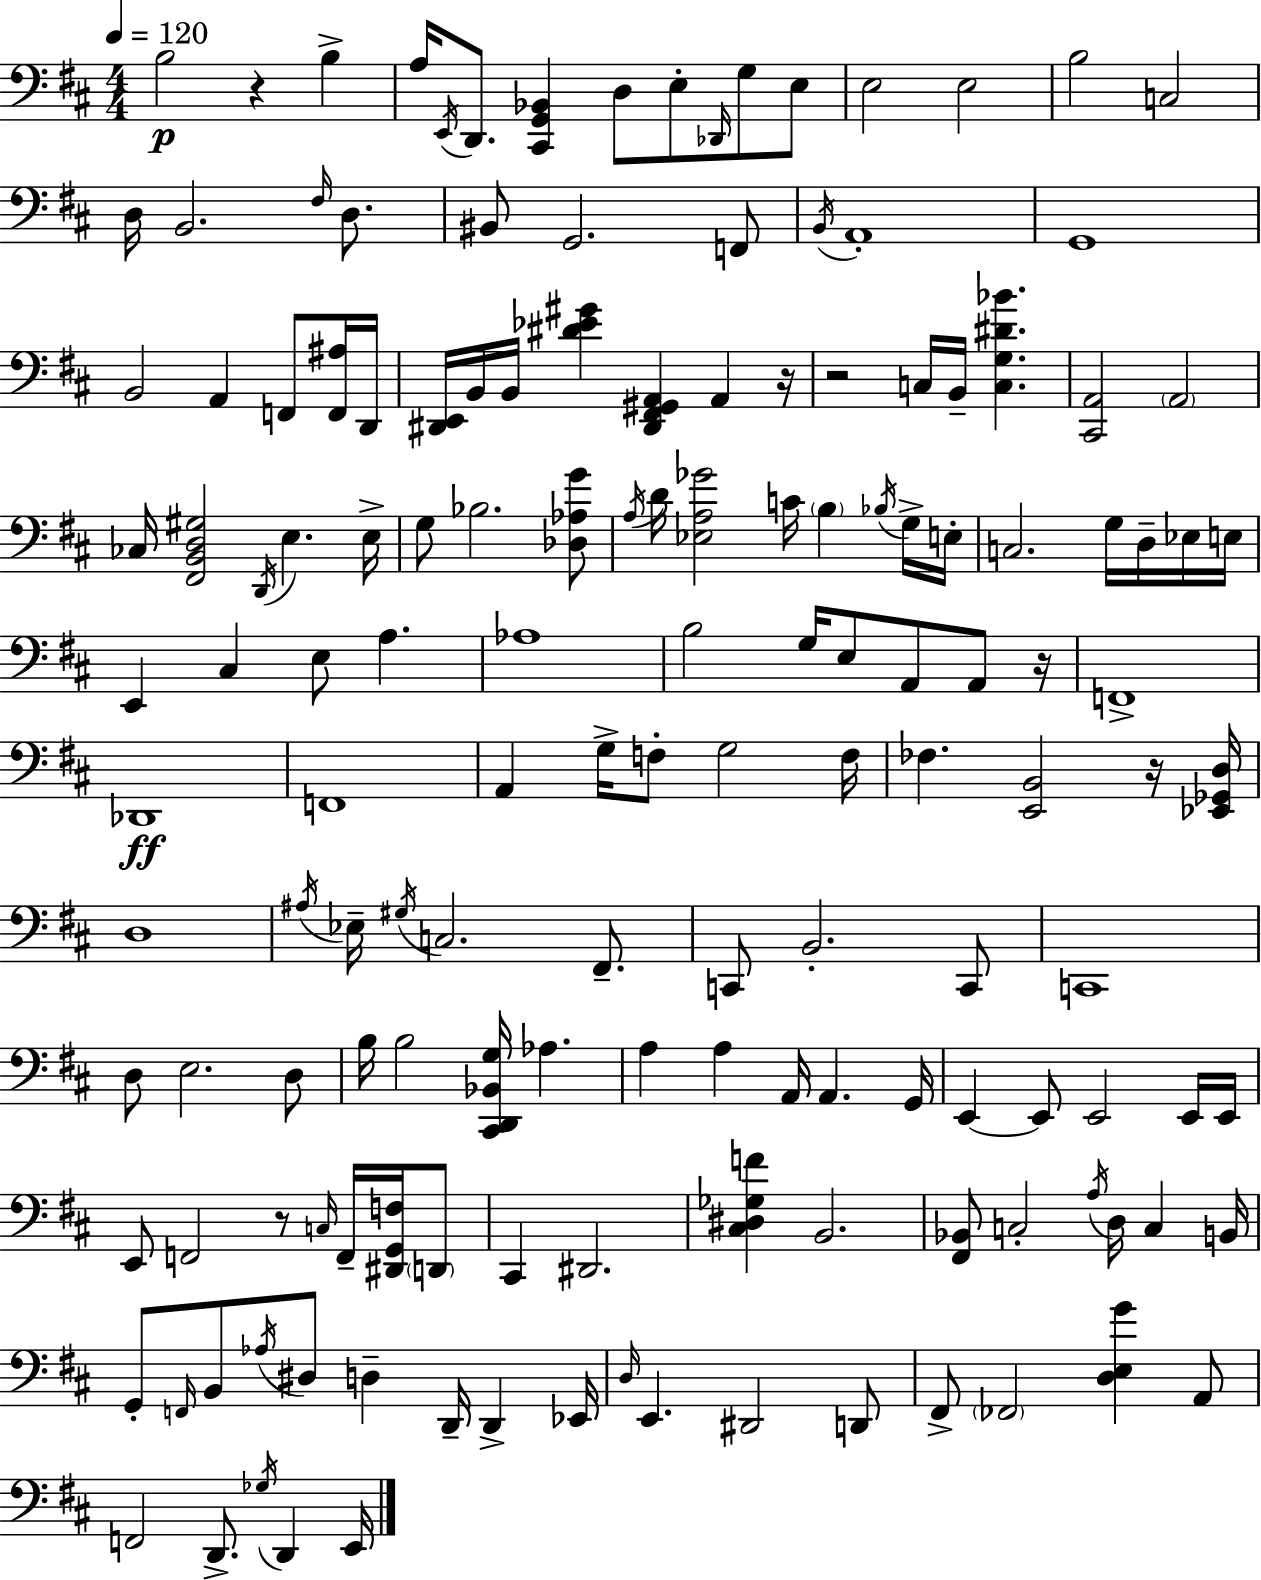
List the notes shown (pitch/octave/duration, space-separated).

B3/h R/q B3/q A3/s {E2/s} D2/e. [C#2,G2,Bb2]/q D3/e E3/e {Db2/s} G3/e E3/e E3/h E3/h B3/h C3/h D3/s B2/h. {F#3/s} D3/e. B#2/e G2/h. F2/e {B2/s} A2/w G2/w B2/h A2/q F2/e [F2,A#3]/s D2/s [D#2,E2]/s B2/s B2/s [D#4,Eb4,G#4]/q [D#2,F#2,G#2,A2]/q A2/q R/s R/h C3/s B2/s [C3,G3,D#4,Bb4]/q. [C#2,A2]/h A2/h Cb3/s [F#2,B2,D3,G#3]/h {D2/s} E3/q. E3/s G3/e Bb3/h. [Db3,Ab3,G4]/e {A3/s} D4/s [Eb3,A3,Gb4]/h C4/s B3/q {Bb3/s} G3/s E3/s C3/h. G3/s D3/s Eb3/s E3/s E2/q C#3/q E3/e A3/q. Ab3/w B3/h G3/s E3/e A2/e A2/e R/s F2/w Db2/w F2/w A2/q G3/s F3/e G3/h F3/s Fb3/q. [E2,B2]/h R/s [Eb2,Gb2,D3]/s D3/w {A#3/s} Eb3/s {G#3/s} C3/h. F#2/e. C2/e B2/h. C2/e C2/w D3/e E3/h. D3/e B3/s B3/h [C#2,D2,Bb2,G3]/s Ab3/q. A3/q A3/q A2/s A2/q. G2/s E2/q E2/e E2/h E2/s E2/s E2/e F2/h R/e {C3/s} F2/s [D#2,G2,F3]/s D2/e C#2/q D#2/h. [C#3,D#3,Gb3,F4]/q B2/h. [F#2,Bb2]/e C3/h {A3/s} D3/s C3/q B2/s G2/e {F2/s} B2/e {Ab3/s} D#3/e D3/q D2/s D2/q Eb2/s {D3/s} E2/q. D#2/h D2/e F#2/e Fb2/h [D3,E3,G4]/q A2/e F2/h D2/e. {Gb3/s} D2/q E2/s